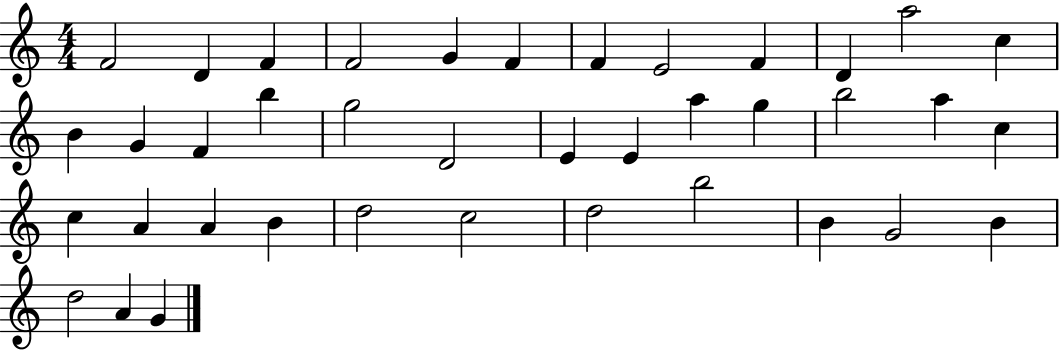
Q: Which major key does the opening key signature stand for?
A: C major